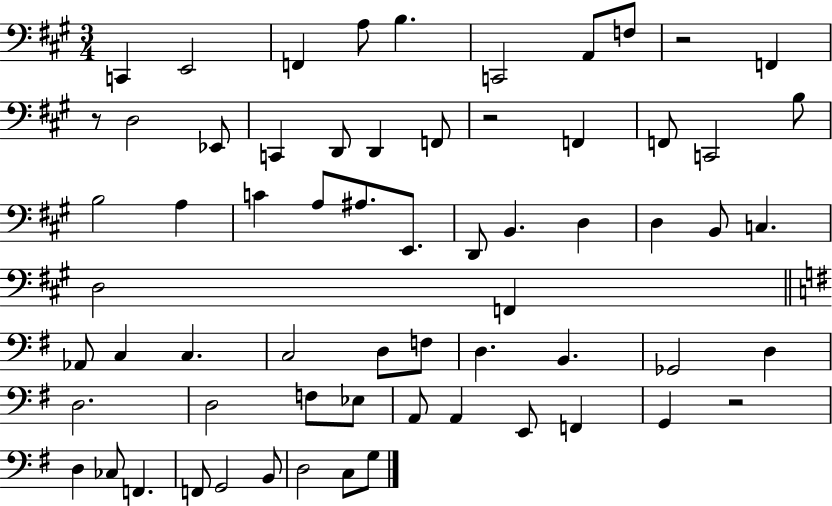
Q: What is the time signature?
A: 3/4